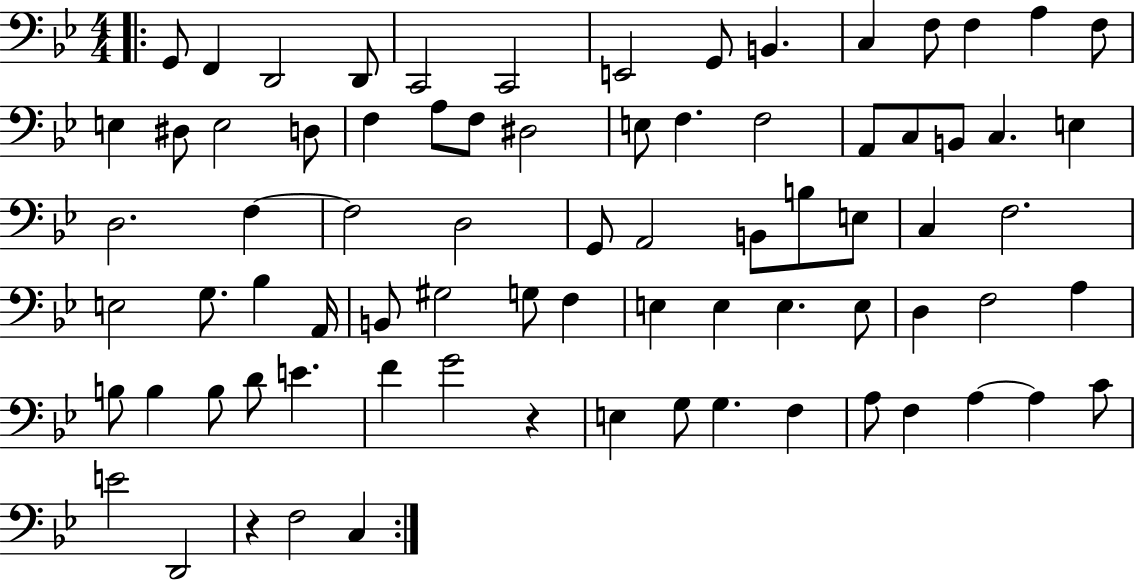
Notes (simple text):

G2/e F2/q D2/h D2/e C2/h C2/h E2/h G2/e B2/q. C3/q F3/e F3/q A3/q F3/e E3/q D#3/e E3/h D3/e F3/q A3/e F3/e D#3/h E3/e F3/q. F3/h A2/e C3/e B2/e C3/q. E3/q D3/h. F3/q F3/h D3/h G2/e A2/h B2/e B3/e E3/e C3/q F3/h. E3/h G3/e. Bb3/q A2/s B2/e G#3/h G3/e F3/q E3/q E3/q E3/q. E3/e D3/q F3/h A3/q B3/e B3/q B3/e D4/e E4/q. F4/q G4/h R/q E3/q G3/e G3/q. F3/q A3/e F3/q A3/q A3/q C4/e E4/h D2/h R/q F3/h C3/q